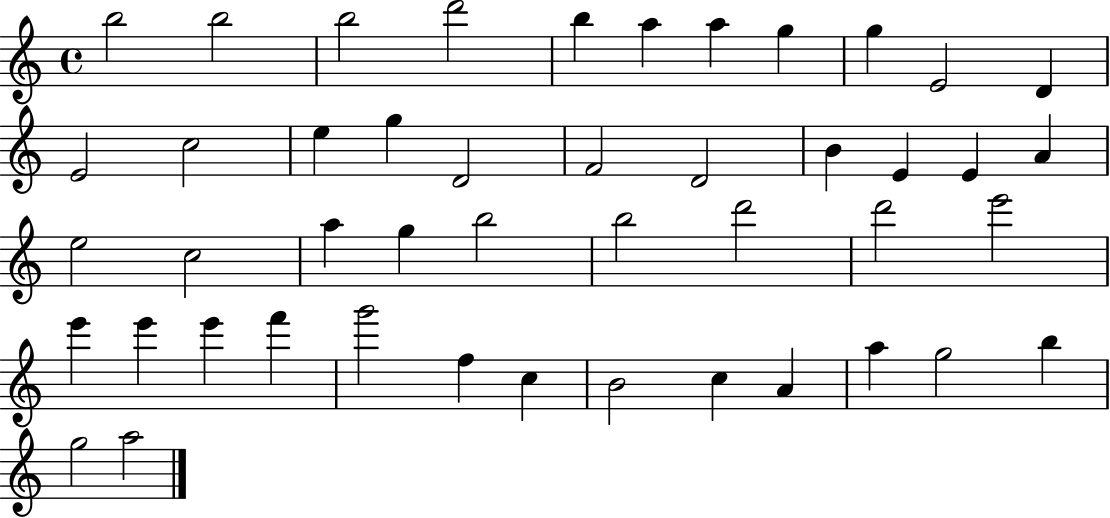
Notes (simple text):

B5/h B5/h B5/h D6/h B5/q A5/q A5/q G5/q G5/q E4/h D4/q E4/h C5/h E5/q G5/q D4/h F4/h D4/h B4/q E4/q E4/q A4/q E5/h C5/h A5/q G5/q B5/h B5/h D6/h D6/h E6/h E6/q E6/q E6/q F6/q G6/h F5/q C5/q B4/h C5/q A4/q A5/q G5/h B5/q G5/h A5/h